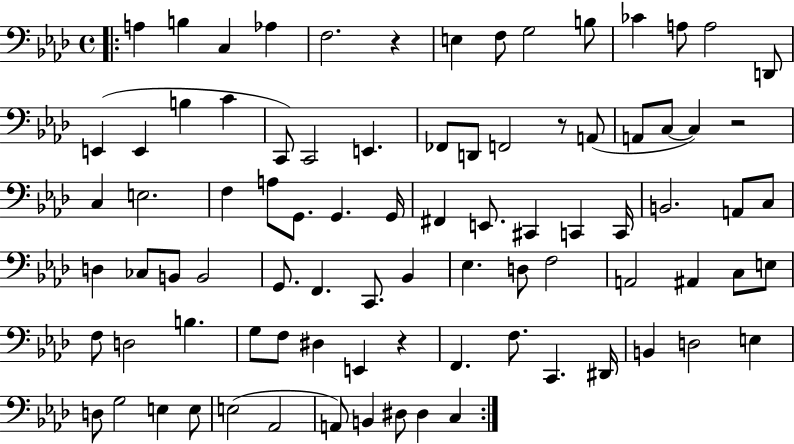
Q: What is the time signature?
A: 4/4